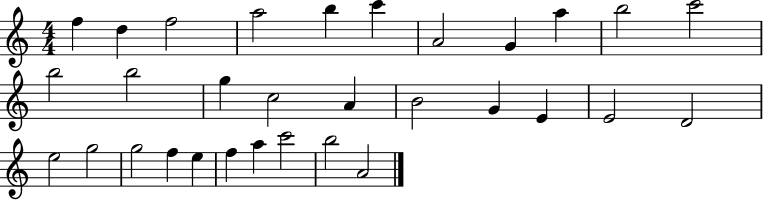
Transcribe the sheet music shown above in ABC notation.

X:1
T:
M:4/4
L:1/8
K:C
f2 d2 f4 | a4 b2 c'2 | A4 G2 a2 | b4 c'4 |
b4 b4 | g2 c4 A2 | B4 G2 E2 | E4 D4 |
e4 g4 | g4 f2 e2 | f2 a2 c'4 | b4 A4 |]